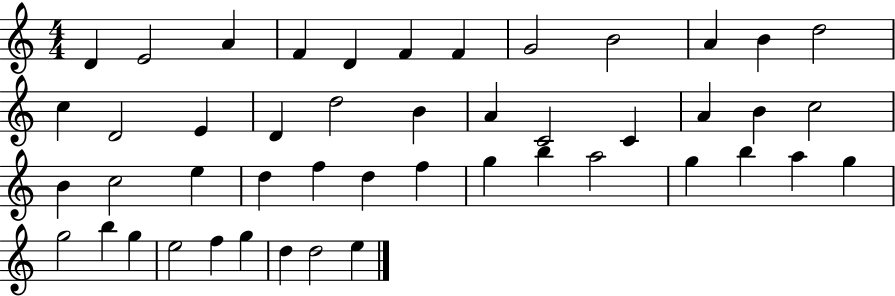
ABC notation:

X:1
T:
M:4/4
L:1/8
K:C
D2 E4 A2 | F2 D2 F2 F2 | G4 B4 | A2 B2 d4 |
c2 D4 E2 | D2 d4 B2 | A2 C4 C2 | A2 B2 c4 |
B2 c4 e2 | d2 f2 d2 f2 | g2 b2 a4 | g2 b2 a2 g2 |
g4 b2 g2 | e4 f2 g2 | d2 d4 e2 |]